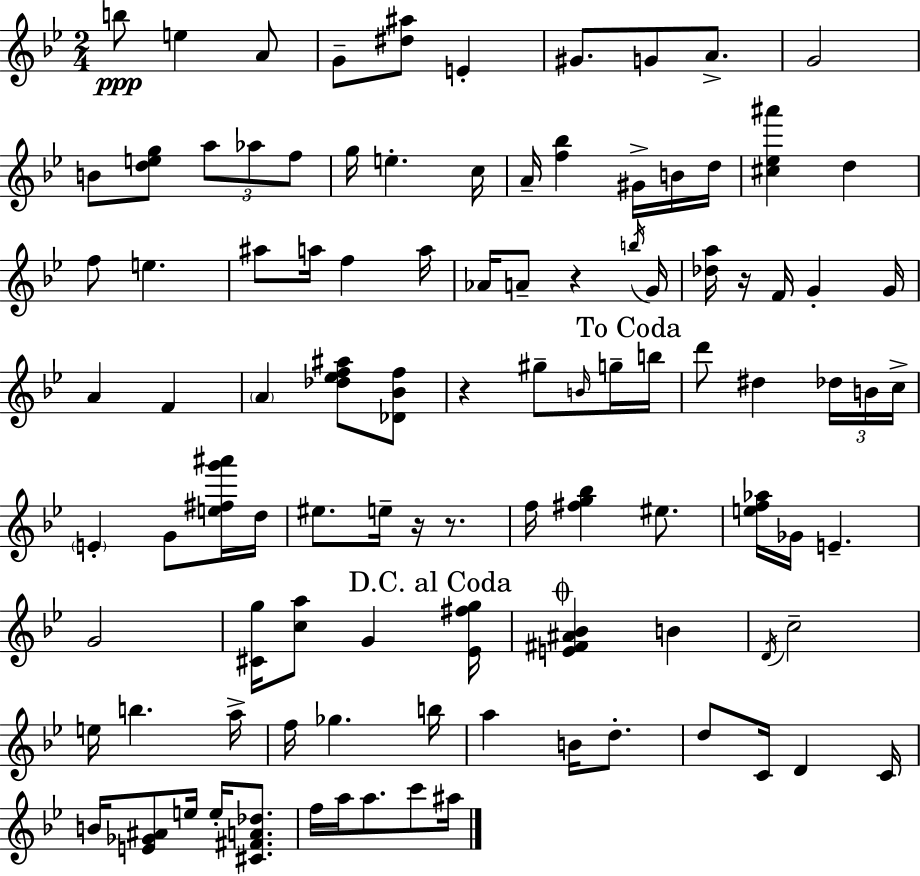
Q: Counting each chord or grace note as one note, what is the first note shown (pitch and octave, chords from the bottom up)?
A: B5